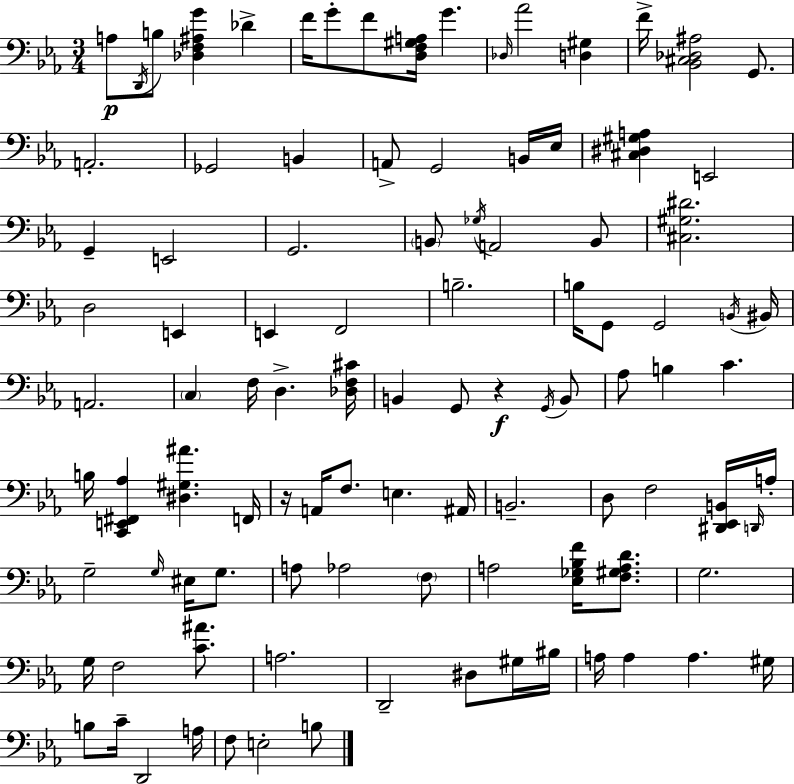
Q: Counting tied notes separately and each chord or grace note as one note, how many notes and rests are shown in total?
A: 101